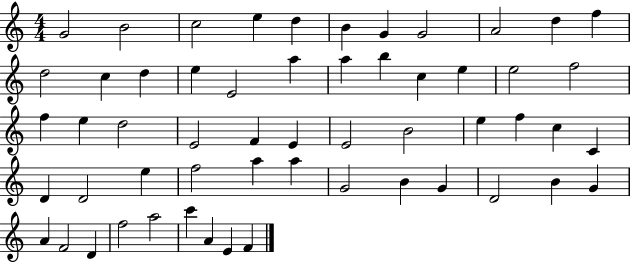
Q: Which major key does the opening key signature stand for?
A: C major